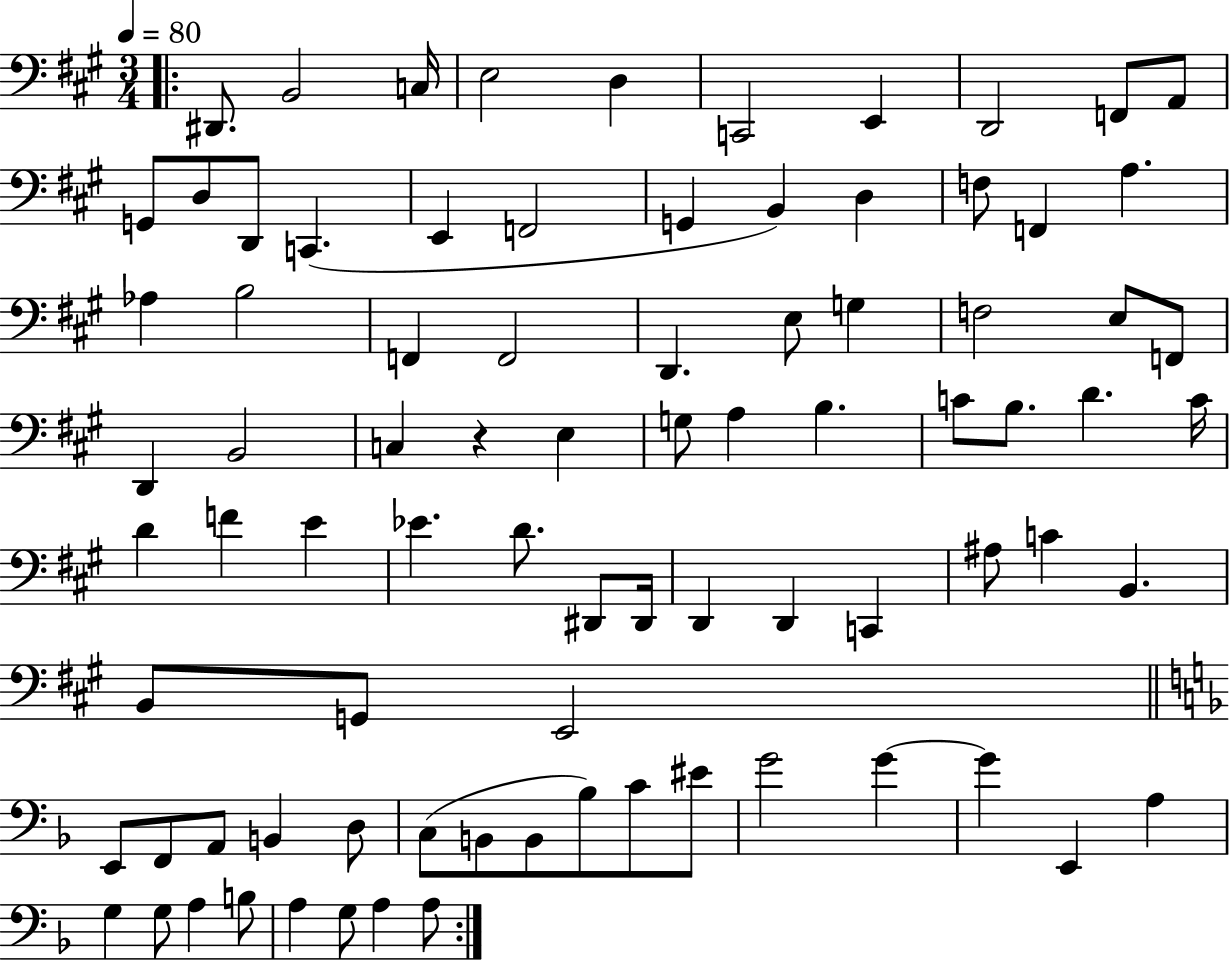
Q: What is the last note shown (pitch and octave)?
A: A3